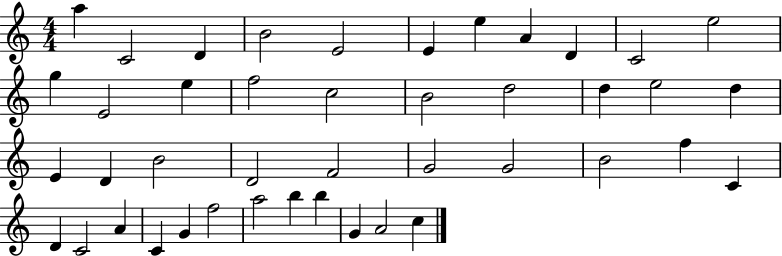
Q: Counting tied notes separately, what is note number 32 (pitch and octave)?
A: D4